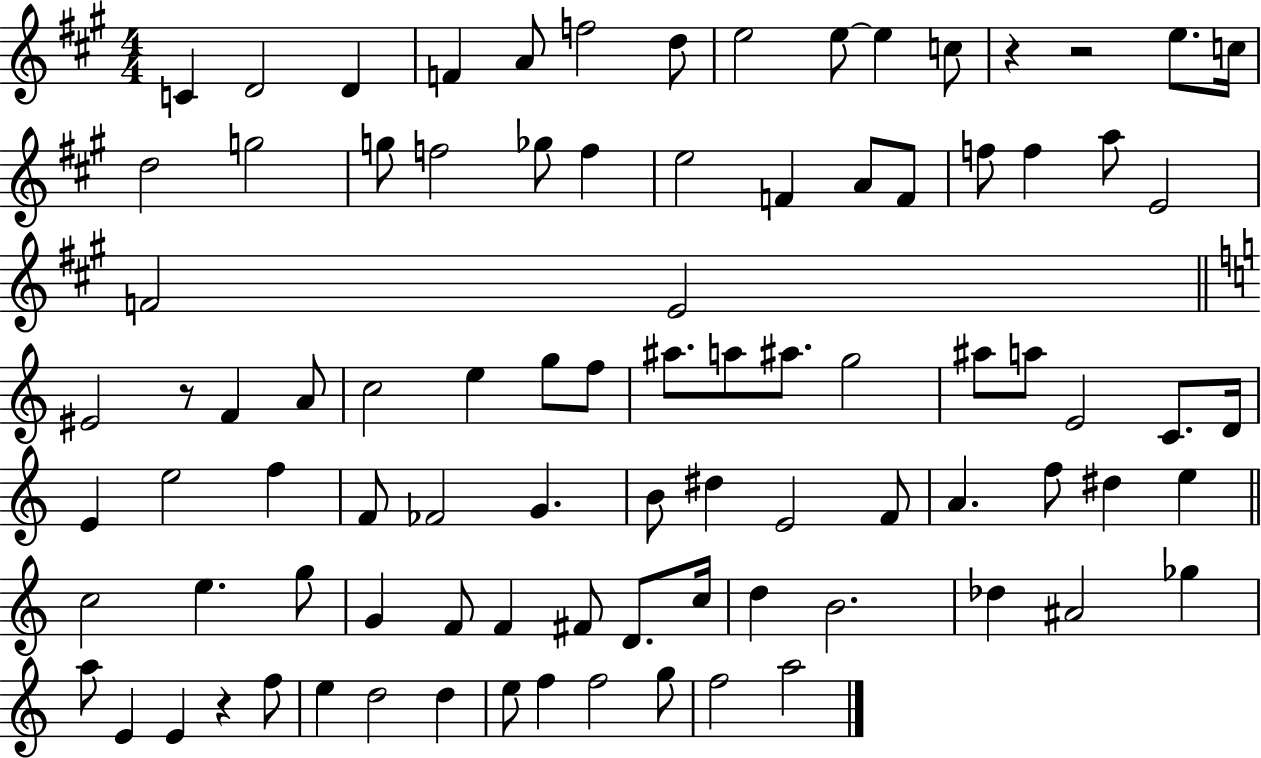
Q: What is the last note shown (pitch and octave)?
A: A5